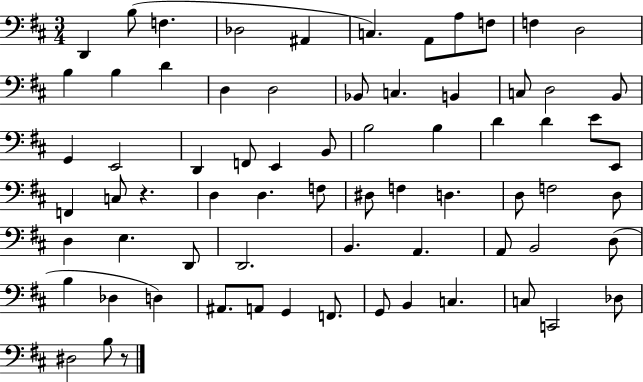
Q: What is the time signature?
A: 3/4